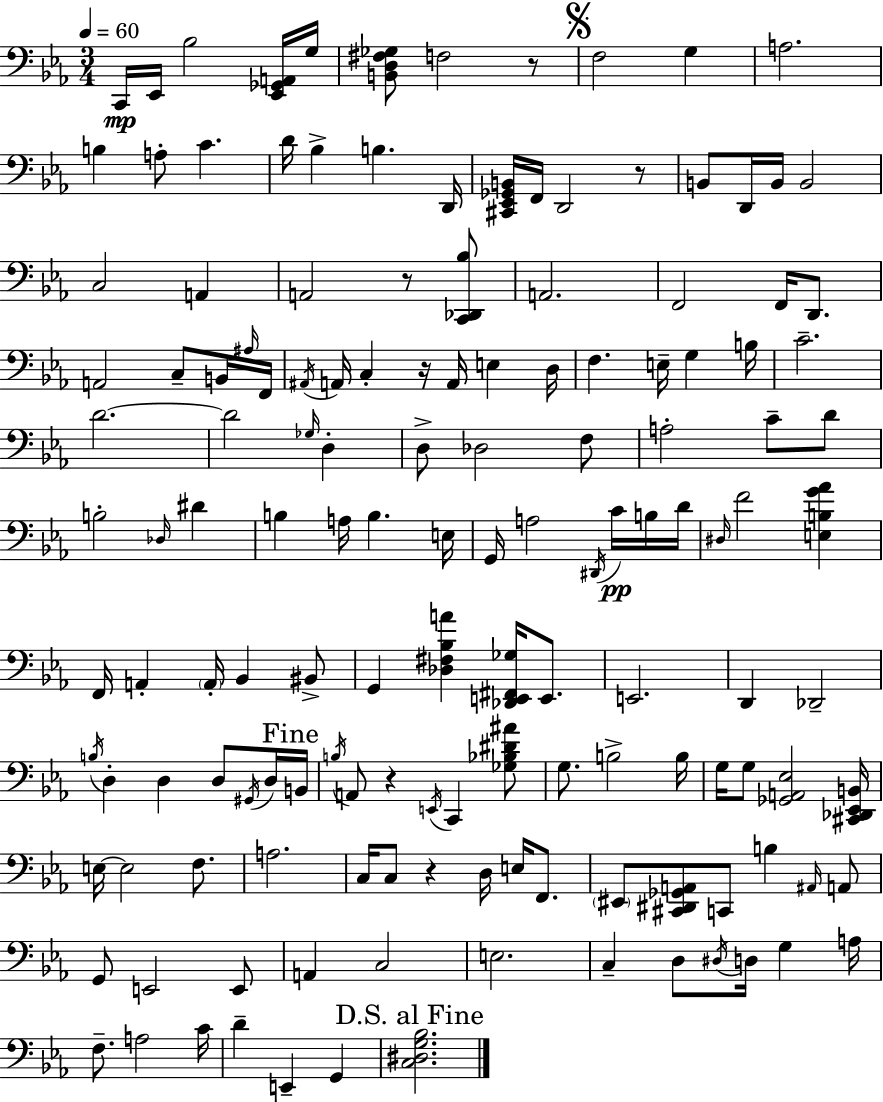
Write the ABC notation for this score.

X:1
T:
M:3/4
L:1/8
Q:1/4=60
K:Eb clef=bass
!mp!C,,/2 E,,/2 B,4 [E,,_G,,=A,,]/2 =G,/2 | [=B,,D,^F,_G,] =F,4 z !segno!| F,4 G,2 | =A,6 |
=B,2 .=A, C3 | D/2 !accent!B,2 =B,3 D,,/2 | [^C,,E,,_G,,=B,,]/2 F,,/2 D,,4 z | =B,, D,,/2 =B,,/2 =B,,4 |
C,4 =A,,2 | =A,,4 z [C,,_D,,B,] | =A,,6 | F,,4 F,,/2 D,,3/2 |
=A,,4 !tenuto!C, =B,,/2 {^A,/2} F,,/2 | {/^A,,/2} =A,,/2 .C,2 z/2 =A,,/2 =E,2 D,/2 | F,3 !tenuto!=E,/2 G,2 =B,/2 | !tenuto!C6 |
D6- | D4 {_G,/2} .D,2 | !accent!D, _D,4 F, | .=A,4 !tenuto!C D |
.=B,4 {_D,/2} ^D2 | =B,2 =A,/2 =B,3 =E,/2 | G,,/2 =A,4 {/^D,,/2} !pp!C/2 =B,/2 =D/2 | {^D,/2} F4 [=E,=B,GA]2 |
F,,/2 .=A,,2 .=A,,/2 B,,2 !accent!^B,, | G,,2 [_D,^F,B,=A]2 [_D,,=E,,^F,,_G,]/2 =E,,3/2 | =E,,6 | D,,2 !tenuto!_D,,4 |
{/=B,/2} .D,2 D,2 D, {/^G,,/2} D,/2 =B,,/2 "^Fine"| {/=B,/2} =A,, z2 {/=E,,/2} C,,2 [_G,_B,^D^A] | G,3/2 !accent!=B,4 =B,/2 | G,/2 G, [_G,,=A,,E,]4 [^C,,_D,,E,,=B,,]/2 |
=E,/2- =E,4 F,3/2 | =A,6 | C,/2 C, z2 D,/2 =E,/2 F,,3/2 | ^E,, [^C,,^D,,_G,,=A,,] =C,, =B,2 {^A,,/2} =A,, |
G,, =E,,4 =E,, | =A,,2 C,4 | =E,6 | !tenuto!C,2 D, {/^D,/2} =D,/2 G,2 =A,/2 |
!tenuto!F,3/2 =A,4 C/2 | !tenuto!D2 !tenuto!=E,,2 G,,2 | [C,^D,G,B,]6 "^D.S. al Fine"|]